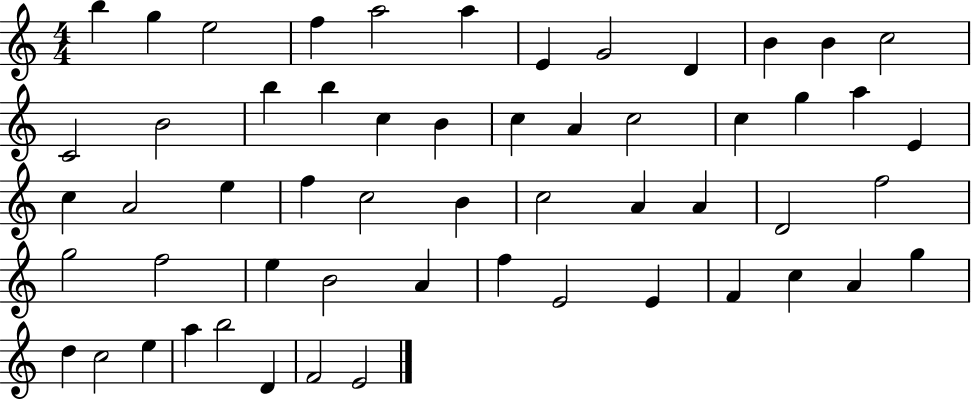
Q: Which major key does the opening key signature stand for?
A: C major